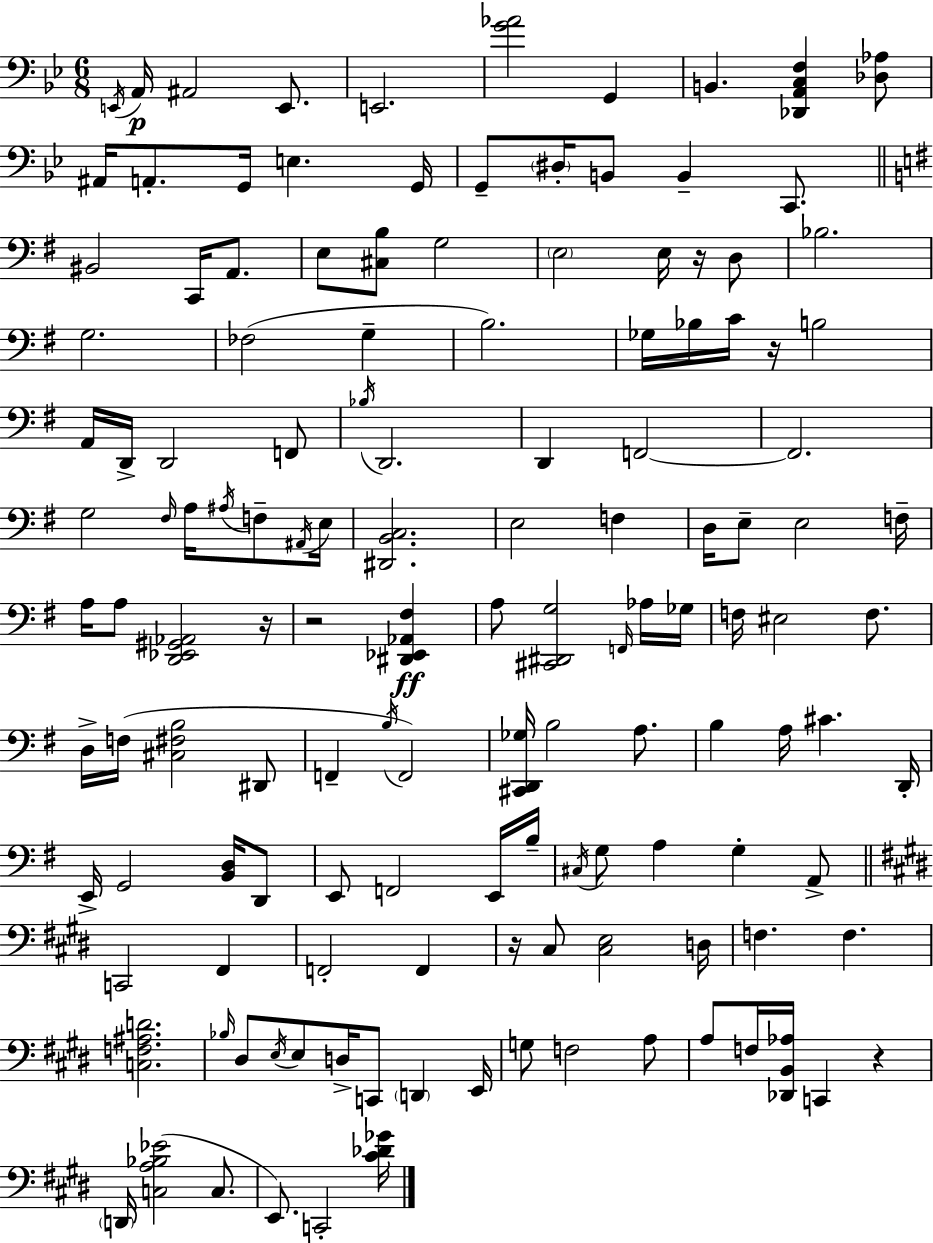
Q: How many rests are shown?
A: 6